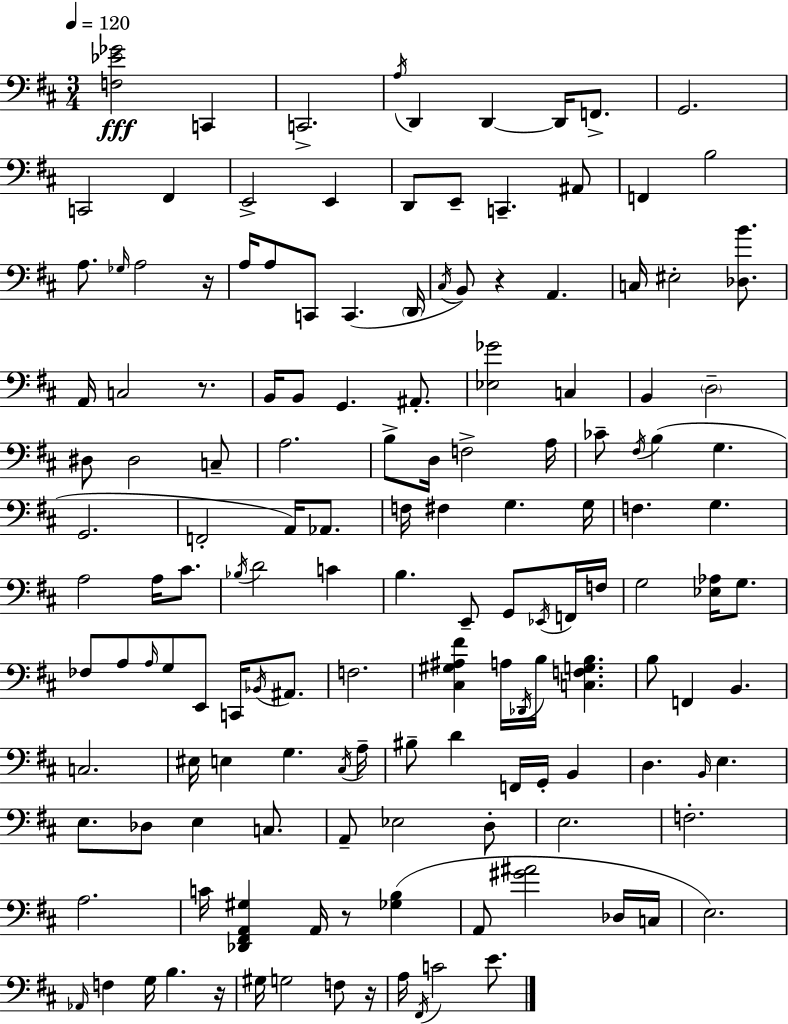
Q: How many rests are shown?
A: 6